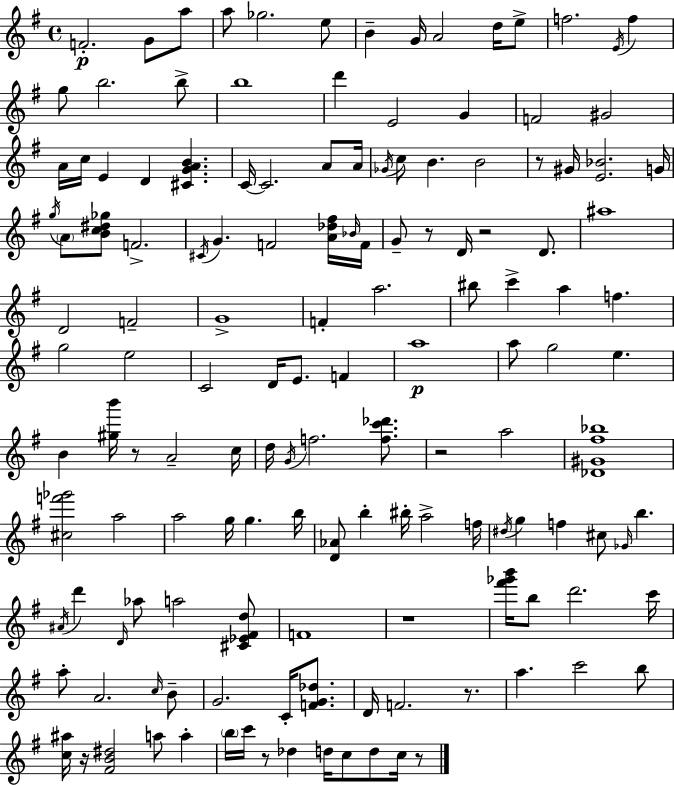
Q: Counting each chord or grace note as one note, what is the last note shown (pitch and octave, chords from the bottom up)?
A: C5